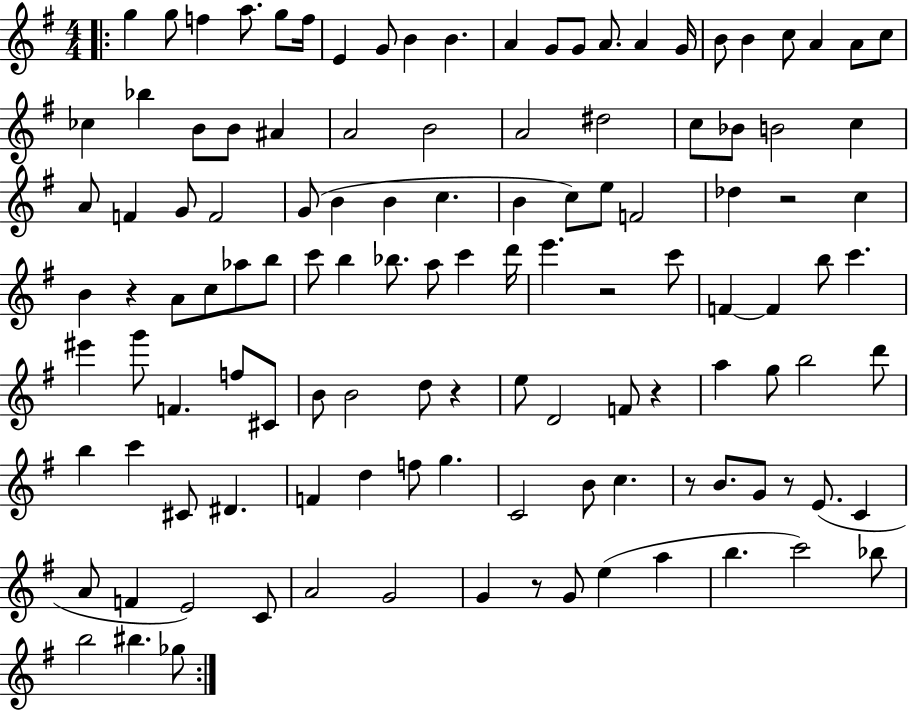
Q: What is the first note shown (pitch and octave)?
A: G5